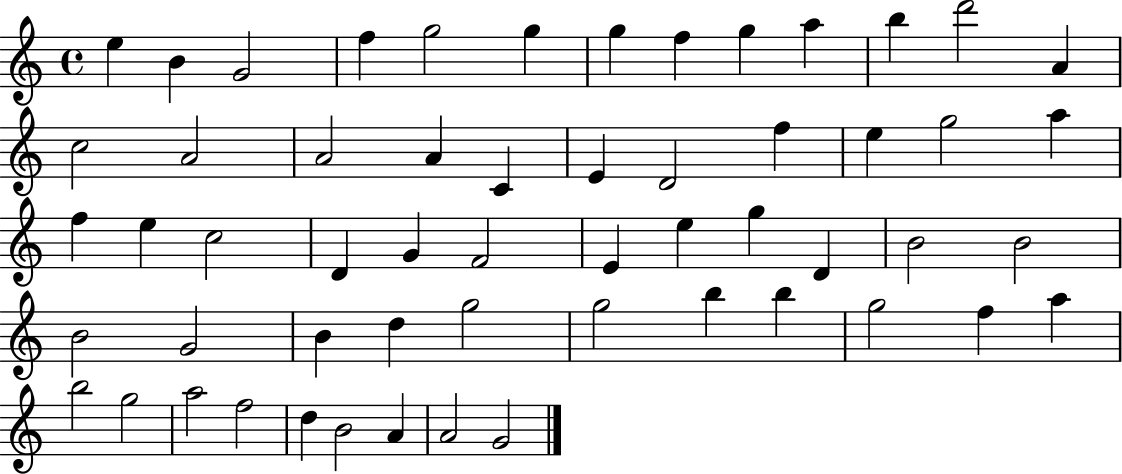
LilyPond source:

{
  \clef treble
  \time 4/4
  \defaultTimeSignature
  \key c \major
  e''4 b'4 g'2 | f''4 g''2 g''4 | g''4 f''4 g''4 a''4 | b''4 d'''2 a'4 | \break c''2 a'2 | a'2 a'4 c'4 | e'4 d'2 f''4 | e''4 g''2 a''4 | \break f''4 e''4 c''2 | d'4 g'4 f'2 | e'4 e''4 g''4 d'4 | b'2 b'2 | \break b'2 g'2 | b'4 d''4 g''2 | g''2 b''4 b''4 | g''2 f''4 a''4 | \break b''2 g''2 | a''2 f''2 | d''4 b'2 a'4 | a'2 g'2 | \break \bar "|."
}